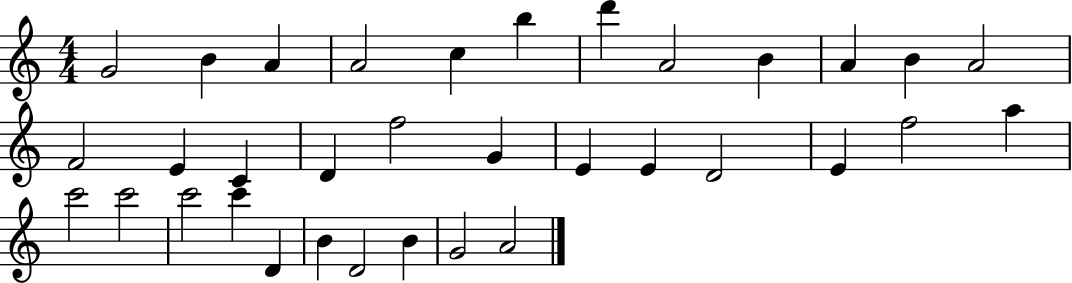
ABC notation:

X:1
T:
M:4/4
L:1/8
K:C
G4 B2 A2 | A4 c2 b2 | d'2 A4 B2 | A2 B2 A4 |
F4 E2 C2 | D2 f4 G2 | E2 E2 D4 | E2 f4 a2 |
c'4 c'4 | c'4 c'2 D2 | B2 D4 B2 | G4 A4 |]